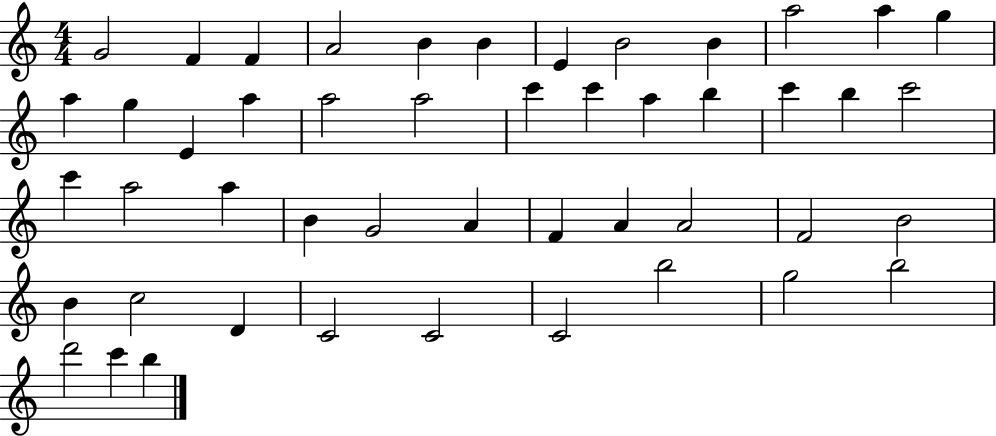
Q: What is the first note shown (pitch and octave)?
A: G4